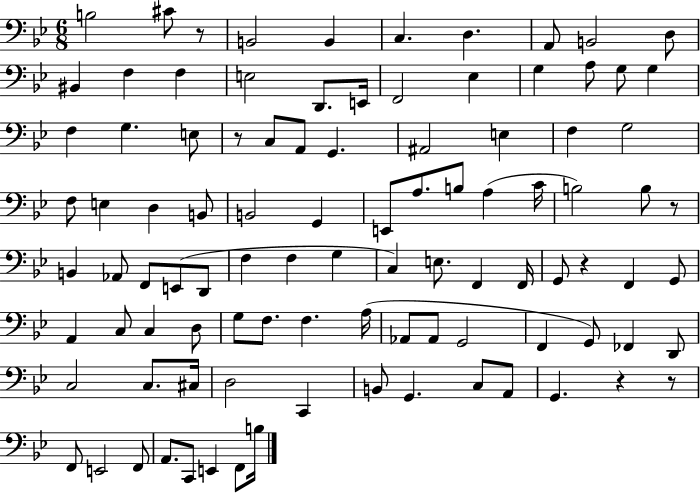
B3/h C#4/e R/e B2/h B2/q C3/q. D3/q. A2/e B2/h D3/e B#2/q F3/q F3/q E3/h D2/e. E2/s F2/h Eb3/q G3/q A3/e G3/e G3/q F3/q G3/q. E3/e R/e C3/e A2/e G2/q. A#2/h E3/q F3/q G3/h F3/e E3/q D3/q B2/e B2/h G2/q E2/e A3/e. B3/e A3/q C4/s B3/h B3/e R/e B2/q Ab2/e F2/e E2/e D2/e F3/q F3/q G3/q C3/q E3/e. F2/q F2/s G2/e R/q F2/q G2/e A2/q C3/e C3/q D3/e G3/e F3/e. F3/q. A3/s Ab2/e Ab2/e G2/h F2/q G2/e Fb2/q D2/e C3/h C3/e. C#3/s D3/h C2/q B2/e G2/q. C3/e A2/e G2/q. R/q R/e F2/e E2/h F2/e A2/e. C2/e E2/q F2/e B3/s